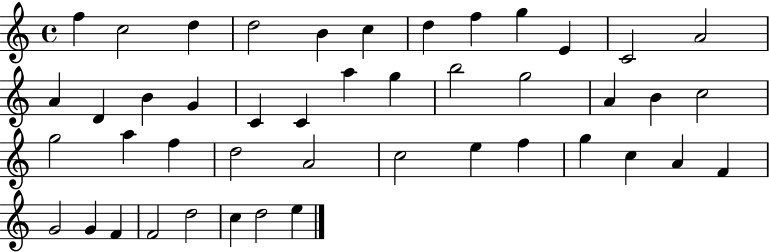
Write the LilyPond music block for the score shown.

{
  \clef treble
  \time 4/4
  \defaultTimeSignature
  \key c \major
  f''4 c''2 d''4 | d''2 b'4 c''4 | d''4 f''4 g''4 e'4 | c'2 a'2 | \break a'4 d'4 b'4 g'4 | c'4 c'4 a''4 g''4 | b''2 g''2 | a'4 b'4 c''2 | \break g''2 a''4 f''4 | d''2 a'2 | c''2 e''4 f''4 | g''4 c''4 a'4 f'4 | \break g'2 g'4 f'4 | f'2 d''2 | c''4 d''2 e''4 | \bar "|."
}